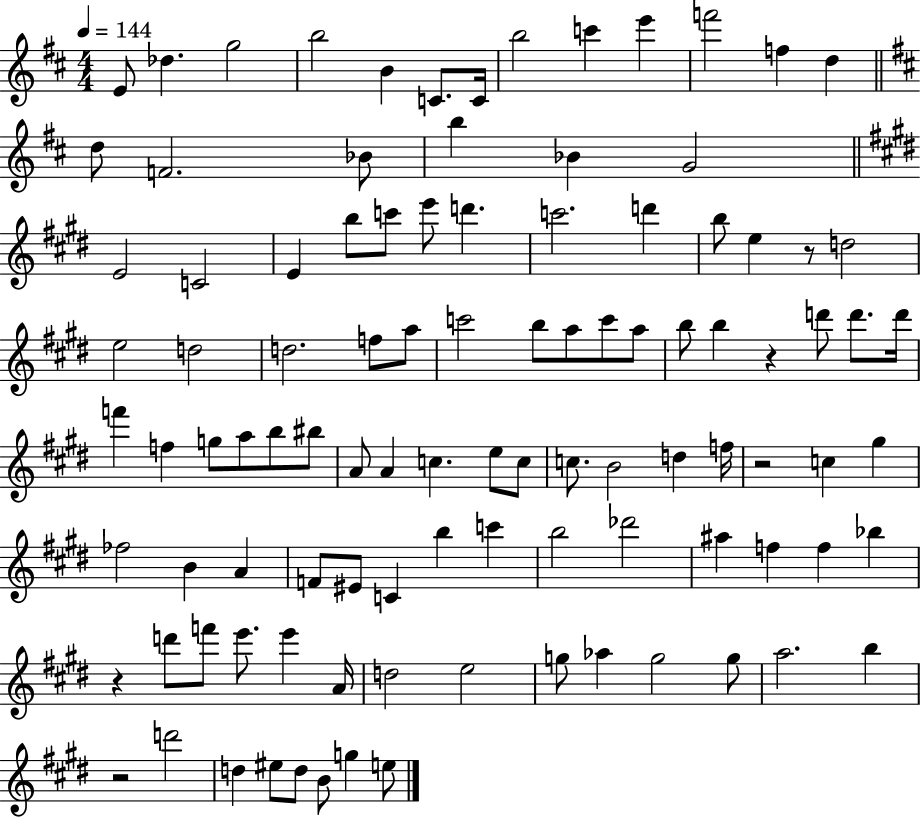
X:1
T:
M:4/4
L:1/8
Q:1/4=144
K:D
E _d3 g4 | b4 B2 =C3/2 =C/2 | b4 =c'2 e'2 | =f'4 =f2 d2 ||
K:Bm
d =F6 _B | b2 _B2 G4 ||
K:E
E4 =C4 | E2 b =c' e' =d'3 | =c'6 =d'2 | b e2 z =d4 |
e4 =d4 | =d6 =f a | =c'4 b a =c' a | b b2 z2 =d' =d'3/2 =d'/2 |
=f'2 =f2 =g a b ^b | A A2 =c3 e =c | =c3/2 B4 =d2 =f/2 | z4 =c2 g2 |
_f4 B2 A2 | =F ^E =C2 b2 =c'2 | b4 _d'4 | ^a2 =f2 =f2 _b2 |
z2 =d' =f' e'3/2 e'2 A/2 | =d4 e4 | =g _a2 =g4 =g | a6 b2 |
z4 =d'4 | =d2 ^e =d B =g2 =e |]